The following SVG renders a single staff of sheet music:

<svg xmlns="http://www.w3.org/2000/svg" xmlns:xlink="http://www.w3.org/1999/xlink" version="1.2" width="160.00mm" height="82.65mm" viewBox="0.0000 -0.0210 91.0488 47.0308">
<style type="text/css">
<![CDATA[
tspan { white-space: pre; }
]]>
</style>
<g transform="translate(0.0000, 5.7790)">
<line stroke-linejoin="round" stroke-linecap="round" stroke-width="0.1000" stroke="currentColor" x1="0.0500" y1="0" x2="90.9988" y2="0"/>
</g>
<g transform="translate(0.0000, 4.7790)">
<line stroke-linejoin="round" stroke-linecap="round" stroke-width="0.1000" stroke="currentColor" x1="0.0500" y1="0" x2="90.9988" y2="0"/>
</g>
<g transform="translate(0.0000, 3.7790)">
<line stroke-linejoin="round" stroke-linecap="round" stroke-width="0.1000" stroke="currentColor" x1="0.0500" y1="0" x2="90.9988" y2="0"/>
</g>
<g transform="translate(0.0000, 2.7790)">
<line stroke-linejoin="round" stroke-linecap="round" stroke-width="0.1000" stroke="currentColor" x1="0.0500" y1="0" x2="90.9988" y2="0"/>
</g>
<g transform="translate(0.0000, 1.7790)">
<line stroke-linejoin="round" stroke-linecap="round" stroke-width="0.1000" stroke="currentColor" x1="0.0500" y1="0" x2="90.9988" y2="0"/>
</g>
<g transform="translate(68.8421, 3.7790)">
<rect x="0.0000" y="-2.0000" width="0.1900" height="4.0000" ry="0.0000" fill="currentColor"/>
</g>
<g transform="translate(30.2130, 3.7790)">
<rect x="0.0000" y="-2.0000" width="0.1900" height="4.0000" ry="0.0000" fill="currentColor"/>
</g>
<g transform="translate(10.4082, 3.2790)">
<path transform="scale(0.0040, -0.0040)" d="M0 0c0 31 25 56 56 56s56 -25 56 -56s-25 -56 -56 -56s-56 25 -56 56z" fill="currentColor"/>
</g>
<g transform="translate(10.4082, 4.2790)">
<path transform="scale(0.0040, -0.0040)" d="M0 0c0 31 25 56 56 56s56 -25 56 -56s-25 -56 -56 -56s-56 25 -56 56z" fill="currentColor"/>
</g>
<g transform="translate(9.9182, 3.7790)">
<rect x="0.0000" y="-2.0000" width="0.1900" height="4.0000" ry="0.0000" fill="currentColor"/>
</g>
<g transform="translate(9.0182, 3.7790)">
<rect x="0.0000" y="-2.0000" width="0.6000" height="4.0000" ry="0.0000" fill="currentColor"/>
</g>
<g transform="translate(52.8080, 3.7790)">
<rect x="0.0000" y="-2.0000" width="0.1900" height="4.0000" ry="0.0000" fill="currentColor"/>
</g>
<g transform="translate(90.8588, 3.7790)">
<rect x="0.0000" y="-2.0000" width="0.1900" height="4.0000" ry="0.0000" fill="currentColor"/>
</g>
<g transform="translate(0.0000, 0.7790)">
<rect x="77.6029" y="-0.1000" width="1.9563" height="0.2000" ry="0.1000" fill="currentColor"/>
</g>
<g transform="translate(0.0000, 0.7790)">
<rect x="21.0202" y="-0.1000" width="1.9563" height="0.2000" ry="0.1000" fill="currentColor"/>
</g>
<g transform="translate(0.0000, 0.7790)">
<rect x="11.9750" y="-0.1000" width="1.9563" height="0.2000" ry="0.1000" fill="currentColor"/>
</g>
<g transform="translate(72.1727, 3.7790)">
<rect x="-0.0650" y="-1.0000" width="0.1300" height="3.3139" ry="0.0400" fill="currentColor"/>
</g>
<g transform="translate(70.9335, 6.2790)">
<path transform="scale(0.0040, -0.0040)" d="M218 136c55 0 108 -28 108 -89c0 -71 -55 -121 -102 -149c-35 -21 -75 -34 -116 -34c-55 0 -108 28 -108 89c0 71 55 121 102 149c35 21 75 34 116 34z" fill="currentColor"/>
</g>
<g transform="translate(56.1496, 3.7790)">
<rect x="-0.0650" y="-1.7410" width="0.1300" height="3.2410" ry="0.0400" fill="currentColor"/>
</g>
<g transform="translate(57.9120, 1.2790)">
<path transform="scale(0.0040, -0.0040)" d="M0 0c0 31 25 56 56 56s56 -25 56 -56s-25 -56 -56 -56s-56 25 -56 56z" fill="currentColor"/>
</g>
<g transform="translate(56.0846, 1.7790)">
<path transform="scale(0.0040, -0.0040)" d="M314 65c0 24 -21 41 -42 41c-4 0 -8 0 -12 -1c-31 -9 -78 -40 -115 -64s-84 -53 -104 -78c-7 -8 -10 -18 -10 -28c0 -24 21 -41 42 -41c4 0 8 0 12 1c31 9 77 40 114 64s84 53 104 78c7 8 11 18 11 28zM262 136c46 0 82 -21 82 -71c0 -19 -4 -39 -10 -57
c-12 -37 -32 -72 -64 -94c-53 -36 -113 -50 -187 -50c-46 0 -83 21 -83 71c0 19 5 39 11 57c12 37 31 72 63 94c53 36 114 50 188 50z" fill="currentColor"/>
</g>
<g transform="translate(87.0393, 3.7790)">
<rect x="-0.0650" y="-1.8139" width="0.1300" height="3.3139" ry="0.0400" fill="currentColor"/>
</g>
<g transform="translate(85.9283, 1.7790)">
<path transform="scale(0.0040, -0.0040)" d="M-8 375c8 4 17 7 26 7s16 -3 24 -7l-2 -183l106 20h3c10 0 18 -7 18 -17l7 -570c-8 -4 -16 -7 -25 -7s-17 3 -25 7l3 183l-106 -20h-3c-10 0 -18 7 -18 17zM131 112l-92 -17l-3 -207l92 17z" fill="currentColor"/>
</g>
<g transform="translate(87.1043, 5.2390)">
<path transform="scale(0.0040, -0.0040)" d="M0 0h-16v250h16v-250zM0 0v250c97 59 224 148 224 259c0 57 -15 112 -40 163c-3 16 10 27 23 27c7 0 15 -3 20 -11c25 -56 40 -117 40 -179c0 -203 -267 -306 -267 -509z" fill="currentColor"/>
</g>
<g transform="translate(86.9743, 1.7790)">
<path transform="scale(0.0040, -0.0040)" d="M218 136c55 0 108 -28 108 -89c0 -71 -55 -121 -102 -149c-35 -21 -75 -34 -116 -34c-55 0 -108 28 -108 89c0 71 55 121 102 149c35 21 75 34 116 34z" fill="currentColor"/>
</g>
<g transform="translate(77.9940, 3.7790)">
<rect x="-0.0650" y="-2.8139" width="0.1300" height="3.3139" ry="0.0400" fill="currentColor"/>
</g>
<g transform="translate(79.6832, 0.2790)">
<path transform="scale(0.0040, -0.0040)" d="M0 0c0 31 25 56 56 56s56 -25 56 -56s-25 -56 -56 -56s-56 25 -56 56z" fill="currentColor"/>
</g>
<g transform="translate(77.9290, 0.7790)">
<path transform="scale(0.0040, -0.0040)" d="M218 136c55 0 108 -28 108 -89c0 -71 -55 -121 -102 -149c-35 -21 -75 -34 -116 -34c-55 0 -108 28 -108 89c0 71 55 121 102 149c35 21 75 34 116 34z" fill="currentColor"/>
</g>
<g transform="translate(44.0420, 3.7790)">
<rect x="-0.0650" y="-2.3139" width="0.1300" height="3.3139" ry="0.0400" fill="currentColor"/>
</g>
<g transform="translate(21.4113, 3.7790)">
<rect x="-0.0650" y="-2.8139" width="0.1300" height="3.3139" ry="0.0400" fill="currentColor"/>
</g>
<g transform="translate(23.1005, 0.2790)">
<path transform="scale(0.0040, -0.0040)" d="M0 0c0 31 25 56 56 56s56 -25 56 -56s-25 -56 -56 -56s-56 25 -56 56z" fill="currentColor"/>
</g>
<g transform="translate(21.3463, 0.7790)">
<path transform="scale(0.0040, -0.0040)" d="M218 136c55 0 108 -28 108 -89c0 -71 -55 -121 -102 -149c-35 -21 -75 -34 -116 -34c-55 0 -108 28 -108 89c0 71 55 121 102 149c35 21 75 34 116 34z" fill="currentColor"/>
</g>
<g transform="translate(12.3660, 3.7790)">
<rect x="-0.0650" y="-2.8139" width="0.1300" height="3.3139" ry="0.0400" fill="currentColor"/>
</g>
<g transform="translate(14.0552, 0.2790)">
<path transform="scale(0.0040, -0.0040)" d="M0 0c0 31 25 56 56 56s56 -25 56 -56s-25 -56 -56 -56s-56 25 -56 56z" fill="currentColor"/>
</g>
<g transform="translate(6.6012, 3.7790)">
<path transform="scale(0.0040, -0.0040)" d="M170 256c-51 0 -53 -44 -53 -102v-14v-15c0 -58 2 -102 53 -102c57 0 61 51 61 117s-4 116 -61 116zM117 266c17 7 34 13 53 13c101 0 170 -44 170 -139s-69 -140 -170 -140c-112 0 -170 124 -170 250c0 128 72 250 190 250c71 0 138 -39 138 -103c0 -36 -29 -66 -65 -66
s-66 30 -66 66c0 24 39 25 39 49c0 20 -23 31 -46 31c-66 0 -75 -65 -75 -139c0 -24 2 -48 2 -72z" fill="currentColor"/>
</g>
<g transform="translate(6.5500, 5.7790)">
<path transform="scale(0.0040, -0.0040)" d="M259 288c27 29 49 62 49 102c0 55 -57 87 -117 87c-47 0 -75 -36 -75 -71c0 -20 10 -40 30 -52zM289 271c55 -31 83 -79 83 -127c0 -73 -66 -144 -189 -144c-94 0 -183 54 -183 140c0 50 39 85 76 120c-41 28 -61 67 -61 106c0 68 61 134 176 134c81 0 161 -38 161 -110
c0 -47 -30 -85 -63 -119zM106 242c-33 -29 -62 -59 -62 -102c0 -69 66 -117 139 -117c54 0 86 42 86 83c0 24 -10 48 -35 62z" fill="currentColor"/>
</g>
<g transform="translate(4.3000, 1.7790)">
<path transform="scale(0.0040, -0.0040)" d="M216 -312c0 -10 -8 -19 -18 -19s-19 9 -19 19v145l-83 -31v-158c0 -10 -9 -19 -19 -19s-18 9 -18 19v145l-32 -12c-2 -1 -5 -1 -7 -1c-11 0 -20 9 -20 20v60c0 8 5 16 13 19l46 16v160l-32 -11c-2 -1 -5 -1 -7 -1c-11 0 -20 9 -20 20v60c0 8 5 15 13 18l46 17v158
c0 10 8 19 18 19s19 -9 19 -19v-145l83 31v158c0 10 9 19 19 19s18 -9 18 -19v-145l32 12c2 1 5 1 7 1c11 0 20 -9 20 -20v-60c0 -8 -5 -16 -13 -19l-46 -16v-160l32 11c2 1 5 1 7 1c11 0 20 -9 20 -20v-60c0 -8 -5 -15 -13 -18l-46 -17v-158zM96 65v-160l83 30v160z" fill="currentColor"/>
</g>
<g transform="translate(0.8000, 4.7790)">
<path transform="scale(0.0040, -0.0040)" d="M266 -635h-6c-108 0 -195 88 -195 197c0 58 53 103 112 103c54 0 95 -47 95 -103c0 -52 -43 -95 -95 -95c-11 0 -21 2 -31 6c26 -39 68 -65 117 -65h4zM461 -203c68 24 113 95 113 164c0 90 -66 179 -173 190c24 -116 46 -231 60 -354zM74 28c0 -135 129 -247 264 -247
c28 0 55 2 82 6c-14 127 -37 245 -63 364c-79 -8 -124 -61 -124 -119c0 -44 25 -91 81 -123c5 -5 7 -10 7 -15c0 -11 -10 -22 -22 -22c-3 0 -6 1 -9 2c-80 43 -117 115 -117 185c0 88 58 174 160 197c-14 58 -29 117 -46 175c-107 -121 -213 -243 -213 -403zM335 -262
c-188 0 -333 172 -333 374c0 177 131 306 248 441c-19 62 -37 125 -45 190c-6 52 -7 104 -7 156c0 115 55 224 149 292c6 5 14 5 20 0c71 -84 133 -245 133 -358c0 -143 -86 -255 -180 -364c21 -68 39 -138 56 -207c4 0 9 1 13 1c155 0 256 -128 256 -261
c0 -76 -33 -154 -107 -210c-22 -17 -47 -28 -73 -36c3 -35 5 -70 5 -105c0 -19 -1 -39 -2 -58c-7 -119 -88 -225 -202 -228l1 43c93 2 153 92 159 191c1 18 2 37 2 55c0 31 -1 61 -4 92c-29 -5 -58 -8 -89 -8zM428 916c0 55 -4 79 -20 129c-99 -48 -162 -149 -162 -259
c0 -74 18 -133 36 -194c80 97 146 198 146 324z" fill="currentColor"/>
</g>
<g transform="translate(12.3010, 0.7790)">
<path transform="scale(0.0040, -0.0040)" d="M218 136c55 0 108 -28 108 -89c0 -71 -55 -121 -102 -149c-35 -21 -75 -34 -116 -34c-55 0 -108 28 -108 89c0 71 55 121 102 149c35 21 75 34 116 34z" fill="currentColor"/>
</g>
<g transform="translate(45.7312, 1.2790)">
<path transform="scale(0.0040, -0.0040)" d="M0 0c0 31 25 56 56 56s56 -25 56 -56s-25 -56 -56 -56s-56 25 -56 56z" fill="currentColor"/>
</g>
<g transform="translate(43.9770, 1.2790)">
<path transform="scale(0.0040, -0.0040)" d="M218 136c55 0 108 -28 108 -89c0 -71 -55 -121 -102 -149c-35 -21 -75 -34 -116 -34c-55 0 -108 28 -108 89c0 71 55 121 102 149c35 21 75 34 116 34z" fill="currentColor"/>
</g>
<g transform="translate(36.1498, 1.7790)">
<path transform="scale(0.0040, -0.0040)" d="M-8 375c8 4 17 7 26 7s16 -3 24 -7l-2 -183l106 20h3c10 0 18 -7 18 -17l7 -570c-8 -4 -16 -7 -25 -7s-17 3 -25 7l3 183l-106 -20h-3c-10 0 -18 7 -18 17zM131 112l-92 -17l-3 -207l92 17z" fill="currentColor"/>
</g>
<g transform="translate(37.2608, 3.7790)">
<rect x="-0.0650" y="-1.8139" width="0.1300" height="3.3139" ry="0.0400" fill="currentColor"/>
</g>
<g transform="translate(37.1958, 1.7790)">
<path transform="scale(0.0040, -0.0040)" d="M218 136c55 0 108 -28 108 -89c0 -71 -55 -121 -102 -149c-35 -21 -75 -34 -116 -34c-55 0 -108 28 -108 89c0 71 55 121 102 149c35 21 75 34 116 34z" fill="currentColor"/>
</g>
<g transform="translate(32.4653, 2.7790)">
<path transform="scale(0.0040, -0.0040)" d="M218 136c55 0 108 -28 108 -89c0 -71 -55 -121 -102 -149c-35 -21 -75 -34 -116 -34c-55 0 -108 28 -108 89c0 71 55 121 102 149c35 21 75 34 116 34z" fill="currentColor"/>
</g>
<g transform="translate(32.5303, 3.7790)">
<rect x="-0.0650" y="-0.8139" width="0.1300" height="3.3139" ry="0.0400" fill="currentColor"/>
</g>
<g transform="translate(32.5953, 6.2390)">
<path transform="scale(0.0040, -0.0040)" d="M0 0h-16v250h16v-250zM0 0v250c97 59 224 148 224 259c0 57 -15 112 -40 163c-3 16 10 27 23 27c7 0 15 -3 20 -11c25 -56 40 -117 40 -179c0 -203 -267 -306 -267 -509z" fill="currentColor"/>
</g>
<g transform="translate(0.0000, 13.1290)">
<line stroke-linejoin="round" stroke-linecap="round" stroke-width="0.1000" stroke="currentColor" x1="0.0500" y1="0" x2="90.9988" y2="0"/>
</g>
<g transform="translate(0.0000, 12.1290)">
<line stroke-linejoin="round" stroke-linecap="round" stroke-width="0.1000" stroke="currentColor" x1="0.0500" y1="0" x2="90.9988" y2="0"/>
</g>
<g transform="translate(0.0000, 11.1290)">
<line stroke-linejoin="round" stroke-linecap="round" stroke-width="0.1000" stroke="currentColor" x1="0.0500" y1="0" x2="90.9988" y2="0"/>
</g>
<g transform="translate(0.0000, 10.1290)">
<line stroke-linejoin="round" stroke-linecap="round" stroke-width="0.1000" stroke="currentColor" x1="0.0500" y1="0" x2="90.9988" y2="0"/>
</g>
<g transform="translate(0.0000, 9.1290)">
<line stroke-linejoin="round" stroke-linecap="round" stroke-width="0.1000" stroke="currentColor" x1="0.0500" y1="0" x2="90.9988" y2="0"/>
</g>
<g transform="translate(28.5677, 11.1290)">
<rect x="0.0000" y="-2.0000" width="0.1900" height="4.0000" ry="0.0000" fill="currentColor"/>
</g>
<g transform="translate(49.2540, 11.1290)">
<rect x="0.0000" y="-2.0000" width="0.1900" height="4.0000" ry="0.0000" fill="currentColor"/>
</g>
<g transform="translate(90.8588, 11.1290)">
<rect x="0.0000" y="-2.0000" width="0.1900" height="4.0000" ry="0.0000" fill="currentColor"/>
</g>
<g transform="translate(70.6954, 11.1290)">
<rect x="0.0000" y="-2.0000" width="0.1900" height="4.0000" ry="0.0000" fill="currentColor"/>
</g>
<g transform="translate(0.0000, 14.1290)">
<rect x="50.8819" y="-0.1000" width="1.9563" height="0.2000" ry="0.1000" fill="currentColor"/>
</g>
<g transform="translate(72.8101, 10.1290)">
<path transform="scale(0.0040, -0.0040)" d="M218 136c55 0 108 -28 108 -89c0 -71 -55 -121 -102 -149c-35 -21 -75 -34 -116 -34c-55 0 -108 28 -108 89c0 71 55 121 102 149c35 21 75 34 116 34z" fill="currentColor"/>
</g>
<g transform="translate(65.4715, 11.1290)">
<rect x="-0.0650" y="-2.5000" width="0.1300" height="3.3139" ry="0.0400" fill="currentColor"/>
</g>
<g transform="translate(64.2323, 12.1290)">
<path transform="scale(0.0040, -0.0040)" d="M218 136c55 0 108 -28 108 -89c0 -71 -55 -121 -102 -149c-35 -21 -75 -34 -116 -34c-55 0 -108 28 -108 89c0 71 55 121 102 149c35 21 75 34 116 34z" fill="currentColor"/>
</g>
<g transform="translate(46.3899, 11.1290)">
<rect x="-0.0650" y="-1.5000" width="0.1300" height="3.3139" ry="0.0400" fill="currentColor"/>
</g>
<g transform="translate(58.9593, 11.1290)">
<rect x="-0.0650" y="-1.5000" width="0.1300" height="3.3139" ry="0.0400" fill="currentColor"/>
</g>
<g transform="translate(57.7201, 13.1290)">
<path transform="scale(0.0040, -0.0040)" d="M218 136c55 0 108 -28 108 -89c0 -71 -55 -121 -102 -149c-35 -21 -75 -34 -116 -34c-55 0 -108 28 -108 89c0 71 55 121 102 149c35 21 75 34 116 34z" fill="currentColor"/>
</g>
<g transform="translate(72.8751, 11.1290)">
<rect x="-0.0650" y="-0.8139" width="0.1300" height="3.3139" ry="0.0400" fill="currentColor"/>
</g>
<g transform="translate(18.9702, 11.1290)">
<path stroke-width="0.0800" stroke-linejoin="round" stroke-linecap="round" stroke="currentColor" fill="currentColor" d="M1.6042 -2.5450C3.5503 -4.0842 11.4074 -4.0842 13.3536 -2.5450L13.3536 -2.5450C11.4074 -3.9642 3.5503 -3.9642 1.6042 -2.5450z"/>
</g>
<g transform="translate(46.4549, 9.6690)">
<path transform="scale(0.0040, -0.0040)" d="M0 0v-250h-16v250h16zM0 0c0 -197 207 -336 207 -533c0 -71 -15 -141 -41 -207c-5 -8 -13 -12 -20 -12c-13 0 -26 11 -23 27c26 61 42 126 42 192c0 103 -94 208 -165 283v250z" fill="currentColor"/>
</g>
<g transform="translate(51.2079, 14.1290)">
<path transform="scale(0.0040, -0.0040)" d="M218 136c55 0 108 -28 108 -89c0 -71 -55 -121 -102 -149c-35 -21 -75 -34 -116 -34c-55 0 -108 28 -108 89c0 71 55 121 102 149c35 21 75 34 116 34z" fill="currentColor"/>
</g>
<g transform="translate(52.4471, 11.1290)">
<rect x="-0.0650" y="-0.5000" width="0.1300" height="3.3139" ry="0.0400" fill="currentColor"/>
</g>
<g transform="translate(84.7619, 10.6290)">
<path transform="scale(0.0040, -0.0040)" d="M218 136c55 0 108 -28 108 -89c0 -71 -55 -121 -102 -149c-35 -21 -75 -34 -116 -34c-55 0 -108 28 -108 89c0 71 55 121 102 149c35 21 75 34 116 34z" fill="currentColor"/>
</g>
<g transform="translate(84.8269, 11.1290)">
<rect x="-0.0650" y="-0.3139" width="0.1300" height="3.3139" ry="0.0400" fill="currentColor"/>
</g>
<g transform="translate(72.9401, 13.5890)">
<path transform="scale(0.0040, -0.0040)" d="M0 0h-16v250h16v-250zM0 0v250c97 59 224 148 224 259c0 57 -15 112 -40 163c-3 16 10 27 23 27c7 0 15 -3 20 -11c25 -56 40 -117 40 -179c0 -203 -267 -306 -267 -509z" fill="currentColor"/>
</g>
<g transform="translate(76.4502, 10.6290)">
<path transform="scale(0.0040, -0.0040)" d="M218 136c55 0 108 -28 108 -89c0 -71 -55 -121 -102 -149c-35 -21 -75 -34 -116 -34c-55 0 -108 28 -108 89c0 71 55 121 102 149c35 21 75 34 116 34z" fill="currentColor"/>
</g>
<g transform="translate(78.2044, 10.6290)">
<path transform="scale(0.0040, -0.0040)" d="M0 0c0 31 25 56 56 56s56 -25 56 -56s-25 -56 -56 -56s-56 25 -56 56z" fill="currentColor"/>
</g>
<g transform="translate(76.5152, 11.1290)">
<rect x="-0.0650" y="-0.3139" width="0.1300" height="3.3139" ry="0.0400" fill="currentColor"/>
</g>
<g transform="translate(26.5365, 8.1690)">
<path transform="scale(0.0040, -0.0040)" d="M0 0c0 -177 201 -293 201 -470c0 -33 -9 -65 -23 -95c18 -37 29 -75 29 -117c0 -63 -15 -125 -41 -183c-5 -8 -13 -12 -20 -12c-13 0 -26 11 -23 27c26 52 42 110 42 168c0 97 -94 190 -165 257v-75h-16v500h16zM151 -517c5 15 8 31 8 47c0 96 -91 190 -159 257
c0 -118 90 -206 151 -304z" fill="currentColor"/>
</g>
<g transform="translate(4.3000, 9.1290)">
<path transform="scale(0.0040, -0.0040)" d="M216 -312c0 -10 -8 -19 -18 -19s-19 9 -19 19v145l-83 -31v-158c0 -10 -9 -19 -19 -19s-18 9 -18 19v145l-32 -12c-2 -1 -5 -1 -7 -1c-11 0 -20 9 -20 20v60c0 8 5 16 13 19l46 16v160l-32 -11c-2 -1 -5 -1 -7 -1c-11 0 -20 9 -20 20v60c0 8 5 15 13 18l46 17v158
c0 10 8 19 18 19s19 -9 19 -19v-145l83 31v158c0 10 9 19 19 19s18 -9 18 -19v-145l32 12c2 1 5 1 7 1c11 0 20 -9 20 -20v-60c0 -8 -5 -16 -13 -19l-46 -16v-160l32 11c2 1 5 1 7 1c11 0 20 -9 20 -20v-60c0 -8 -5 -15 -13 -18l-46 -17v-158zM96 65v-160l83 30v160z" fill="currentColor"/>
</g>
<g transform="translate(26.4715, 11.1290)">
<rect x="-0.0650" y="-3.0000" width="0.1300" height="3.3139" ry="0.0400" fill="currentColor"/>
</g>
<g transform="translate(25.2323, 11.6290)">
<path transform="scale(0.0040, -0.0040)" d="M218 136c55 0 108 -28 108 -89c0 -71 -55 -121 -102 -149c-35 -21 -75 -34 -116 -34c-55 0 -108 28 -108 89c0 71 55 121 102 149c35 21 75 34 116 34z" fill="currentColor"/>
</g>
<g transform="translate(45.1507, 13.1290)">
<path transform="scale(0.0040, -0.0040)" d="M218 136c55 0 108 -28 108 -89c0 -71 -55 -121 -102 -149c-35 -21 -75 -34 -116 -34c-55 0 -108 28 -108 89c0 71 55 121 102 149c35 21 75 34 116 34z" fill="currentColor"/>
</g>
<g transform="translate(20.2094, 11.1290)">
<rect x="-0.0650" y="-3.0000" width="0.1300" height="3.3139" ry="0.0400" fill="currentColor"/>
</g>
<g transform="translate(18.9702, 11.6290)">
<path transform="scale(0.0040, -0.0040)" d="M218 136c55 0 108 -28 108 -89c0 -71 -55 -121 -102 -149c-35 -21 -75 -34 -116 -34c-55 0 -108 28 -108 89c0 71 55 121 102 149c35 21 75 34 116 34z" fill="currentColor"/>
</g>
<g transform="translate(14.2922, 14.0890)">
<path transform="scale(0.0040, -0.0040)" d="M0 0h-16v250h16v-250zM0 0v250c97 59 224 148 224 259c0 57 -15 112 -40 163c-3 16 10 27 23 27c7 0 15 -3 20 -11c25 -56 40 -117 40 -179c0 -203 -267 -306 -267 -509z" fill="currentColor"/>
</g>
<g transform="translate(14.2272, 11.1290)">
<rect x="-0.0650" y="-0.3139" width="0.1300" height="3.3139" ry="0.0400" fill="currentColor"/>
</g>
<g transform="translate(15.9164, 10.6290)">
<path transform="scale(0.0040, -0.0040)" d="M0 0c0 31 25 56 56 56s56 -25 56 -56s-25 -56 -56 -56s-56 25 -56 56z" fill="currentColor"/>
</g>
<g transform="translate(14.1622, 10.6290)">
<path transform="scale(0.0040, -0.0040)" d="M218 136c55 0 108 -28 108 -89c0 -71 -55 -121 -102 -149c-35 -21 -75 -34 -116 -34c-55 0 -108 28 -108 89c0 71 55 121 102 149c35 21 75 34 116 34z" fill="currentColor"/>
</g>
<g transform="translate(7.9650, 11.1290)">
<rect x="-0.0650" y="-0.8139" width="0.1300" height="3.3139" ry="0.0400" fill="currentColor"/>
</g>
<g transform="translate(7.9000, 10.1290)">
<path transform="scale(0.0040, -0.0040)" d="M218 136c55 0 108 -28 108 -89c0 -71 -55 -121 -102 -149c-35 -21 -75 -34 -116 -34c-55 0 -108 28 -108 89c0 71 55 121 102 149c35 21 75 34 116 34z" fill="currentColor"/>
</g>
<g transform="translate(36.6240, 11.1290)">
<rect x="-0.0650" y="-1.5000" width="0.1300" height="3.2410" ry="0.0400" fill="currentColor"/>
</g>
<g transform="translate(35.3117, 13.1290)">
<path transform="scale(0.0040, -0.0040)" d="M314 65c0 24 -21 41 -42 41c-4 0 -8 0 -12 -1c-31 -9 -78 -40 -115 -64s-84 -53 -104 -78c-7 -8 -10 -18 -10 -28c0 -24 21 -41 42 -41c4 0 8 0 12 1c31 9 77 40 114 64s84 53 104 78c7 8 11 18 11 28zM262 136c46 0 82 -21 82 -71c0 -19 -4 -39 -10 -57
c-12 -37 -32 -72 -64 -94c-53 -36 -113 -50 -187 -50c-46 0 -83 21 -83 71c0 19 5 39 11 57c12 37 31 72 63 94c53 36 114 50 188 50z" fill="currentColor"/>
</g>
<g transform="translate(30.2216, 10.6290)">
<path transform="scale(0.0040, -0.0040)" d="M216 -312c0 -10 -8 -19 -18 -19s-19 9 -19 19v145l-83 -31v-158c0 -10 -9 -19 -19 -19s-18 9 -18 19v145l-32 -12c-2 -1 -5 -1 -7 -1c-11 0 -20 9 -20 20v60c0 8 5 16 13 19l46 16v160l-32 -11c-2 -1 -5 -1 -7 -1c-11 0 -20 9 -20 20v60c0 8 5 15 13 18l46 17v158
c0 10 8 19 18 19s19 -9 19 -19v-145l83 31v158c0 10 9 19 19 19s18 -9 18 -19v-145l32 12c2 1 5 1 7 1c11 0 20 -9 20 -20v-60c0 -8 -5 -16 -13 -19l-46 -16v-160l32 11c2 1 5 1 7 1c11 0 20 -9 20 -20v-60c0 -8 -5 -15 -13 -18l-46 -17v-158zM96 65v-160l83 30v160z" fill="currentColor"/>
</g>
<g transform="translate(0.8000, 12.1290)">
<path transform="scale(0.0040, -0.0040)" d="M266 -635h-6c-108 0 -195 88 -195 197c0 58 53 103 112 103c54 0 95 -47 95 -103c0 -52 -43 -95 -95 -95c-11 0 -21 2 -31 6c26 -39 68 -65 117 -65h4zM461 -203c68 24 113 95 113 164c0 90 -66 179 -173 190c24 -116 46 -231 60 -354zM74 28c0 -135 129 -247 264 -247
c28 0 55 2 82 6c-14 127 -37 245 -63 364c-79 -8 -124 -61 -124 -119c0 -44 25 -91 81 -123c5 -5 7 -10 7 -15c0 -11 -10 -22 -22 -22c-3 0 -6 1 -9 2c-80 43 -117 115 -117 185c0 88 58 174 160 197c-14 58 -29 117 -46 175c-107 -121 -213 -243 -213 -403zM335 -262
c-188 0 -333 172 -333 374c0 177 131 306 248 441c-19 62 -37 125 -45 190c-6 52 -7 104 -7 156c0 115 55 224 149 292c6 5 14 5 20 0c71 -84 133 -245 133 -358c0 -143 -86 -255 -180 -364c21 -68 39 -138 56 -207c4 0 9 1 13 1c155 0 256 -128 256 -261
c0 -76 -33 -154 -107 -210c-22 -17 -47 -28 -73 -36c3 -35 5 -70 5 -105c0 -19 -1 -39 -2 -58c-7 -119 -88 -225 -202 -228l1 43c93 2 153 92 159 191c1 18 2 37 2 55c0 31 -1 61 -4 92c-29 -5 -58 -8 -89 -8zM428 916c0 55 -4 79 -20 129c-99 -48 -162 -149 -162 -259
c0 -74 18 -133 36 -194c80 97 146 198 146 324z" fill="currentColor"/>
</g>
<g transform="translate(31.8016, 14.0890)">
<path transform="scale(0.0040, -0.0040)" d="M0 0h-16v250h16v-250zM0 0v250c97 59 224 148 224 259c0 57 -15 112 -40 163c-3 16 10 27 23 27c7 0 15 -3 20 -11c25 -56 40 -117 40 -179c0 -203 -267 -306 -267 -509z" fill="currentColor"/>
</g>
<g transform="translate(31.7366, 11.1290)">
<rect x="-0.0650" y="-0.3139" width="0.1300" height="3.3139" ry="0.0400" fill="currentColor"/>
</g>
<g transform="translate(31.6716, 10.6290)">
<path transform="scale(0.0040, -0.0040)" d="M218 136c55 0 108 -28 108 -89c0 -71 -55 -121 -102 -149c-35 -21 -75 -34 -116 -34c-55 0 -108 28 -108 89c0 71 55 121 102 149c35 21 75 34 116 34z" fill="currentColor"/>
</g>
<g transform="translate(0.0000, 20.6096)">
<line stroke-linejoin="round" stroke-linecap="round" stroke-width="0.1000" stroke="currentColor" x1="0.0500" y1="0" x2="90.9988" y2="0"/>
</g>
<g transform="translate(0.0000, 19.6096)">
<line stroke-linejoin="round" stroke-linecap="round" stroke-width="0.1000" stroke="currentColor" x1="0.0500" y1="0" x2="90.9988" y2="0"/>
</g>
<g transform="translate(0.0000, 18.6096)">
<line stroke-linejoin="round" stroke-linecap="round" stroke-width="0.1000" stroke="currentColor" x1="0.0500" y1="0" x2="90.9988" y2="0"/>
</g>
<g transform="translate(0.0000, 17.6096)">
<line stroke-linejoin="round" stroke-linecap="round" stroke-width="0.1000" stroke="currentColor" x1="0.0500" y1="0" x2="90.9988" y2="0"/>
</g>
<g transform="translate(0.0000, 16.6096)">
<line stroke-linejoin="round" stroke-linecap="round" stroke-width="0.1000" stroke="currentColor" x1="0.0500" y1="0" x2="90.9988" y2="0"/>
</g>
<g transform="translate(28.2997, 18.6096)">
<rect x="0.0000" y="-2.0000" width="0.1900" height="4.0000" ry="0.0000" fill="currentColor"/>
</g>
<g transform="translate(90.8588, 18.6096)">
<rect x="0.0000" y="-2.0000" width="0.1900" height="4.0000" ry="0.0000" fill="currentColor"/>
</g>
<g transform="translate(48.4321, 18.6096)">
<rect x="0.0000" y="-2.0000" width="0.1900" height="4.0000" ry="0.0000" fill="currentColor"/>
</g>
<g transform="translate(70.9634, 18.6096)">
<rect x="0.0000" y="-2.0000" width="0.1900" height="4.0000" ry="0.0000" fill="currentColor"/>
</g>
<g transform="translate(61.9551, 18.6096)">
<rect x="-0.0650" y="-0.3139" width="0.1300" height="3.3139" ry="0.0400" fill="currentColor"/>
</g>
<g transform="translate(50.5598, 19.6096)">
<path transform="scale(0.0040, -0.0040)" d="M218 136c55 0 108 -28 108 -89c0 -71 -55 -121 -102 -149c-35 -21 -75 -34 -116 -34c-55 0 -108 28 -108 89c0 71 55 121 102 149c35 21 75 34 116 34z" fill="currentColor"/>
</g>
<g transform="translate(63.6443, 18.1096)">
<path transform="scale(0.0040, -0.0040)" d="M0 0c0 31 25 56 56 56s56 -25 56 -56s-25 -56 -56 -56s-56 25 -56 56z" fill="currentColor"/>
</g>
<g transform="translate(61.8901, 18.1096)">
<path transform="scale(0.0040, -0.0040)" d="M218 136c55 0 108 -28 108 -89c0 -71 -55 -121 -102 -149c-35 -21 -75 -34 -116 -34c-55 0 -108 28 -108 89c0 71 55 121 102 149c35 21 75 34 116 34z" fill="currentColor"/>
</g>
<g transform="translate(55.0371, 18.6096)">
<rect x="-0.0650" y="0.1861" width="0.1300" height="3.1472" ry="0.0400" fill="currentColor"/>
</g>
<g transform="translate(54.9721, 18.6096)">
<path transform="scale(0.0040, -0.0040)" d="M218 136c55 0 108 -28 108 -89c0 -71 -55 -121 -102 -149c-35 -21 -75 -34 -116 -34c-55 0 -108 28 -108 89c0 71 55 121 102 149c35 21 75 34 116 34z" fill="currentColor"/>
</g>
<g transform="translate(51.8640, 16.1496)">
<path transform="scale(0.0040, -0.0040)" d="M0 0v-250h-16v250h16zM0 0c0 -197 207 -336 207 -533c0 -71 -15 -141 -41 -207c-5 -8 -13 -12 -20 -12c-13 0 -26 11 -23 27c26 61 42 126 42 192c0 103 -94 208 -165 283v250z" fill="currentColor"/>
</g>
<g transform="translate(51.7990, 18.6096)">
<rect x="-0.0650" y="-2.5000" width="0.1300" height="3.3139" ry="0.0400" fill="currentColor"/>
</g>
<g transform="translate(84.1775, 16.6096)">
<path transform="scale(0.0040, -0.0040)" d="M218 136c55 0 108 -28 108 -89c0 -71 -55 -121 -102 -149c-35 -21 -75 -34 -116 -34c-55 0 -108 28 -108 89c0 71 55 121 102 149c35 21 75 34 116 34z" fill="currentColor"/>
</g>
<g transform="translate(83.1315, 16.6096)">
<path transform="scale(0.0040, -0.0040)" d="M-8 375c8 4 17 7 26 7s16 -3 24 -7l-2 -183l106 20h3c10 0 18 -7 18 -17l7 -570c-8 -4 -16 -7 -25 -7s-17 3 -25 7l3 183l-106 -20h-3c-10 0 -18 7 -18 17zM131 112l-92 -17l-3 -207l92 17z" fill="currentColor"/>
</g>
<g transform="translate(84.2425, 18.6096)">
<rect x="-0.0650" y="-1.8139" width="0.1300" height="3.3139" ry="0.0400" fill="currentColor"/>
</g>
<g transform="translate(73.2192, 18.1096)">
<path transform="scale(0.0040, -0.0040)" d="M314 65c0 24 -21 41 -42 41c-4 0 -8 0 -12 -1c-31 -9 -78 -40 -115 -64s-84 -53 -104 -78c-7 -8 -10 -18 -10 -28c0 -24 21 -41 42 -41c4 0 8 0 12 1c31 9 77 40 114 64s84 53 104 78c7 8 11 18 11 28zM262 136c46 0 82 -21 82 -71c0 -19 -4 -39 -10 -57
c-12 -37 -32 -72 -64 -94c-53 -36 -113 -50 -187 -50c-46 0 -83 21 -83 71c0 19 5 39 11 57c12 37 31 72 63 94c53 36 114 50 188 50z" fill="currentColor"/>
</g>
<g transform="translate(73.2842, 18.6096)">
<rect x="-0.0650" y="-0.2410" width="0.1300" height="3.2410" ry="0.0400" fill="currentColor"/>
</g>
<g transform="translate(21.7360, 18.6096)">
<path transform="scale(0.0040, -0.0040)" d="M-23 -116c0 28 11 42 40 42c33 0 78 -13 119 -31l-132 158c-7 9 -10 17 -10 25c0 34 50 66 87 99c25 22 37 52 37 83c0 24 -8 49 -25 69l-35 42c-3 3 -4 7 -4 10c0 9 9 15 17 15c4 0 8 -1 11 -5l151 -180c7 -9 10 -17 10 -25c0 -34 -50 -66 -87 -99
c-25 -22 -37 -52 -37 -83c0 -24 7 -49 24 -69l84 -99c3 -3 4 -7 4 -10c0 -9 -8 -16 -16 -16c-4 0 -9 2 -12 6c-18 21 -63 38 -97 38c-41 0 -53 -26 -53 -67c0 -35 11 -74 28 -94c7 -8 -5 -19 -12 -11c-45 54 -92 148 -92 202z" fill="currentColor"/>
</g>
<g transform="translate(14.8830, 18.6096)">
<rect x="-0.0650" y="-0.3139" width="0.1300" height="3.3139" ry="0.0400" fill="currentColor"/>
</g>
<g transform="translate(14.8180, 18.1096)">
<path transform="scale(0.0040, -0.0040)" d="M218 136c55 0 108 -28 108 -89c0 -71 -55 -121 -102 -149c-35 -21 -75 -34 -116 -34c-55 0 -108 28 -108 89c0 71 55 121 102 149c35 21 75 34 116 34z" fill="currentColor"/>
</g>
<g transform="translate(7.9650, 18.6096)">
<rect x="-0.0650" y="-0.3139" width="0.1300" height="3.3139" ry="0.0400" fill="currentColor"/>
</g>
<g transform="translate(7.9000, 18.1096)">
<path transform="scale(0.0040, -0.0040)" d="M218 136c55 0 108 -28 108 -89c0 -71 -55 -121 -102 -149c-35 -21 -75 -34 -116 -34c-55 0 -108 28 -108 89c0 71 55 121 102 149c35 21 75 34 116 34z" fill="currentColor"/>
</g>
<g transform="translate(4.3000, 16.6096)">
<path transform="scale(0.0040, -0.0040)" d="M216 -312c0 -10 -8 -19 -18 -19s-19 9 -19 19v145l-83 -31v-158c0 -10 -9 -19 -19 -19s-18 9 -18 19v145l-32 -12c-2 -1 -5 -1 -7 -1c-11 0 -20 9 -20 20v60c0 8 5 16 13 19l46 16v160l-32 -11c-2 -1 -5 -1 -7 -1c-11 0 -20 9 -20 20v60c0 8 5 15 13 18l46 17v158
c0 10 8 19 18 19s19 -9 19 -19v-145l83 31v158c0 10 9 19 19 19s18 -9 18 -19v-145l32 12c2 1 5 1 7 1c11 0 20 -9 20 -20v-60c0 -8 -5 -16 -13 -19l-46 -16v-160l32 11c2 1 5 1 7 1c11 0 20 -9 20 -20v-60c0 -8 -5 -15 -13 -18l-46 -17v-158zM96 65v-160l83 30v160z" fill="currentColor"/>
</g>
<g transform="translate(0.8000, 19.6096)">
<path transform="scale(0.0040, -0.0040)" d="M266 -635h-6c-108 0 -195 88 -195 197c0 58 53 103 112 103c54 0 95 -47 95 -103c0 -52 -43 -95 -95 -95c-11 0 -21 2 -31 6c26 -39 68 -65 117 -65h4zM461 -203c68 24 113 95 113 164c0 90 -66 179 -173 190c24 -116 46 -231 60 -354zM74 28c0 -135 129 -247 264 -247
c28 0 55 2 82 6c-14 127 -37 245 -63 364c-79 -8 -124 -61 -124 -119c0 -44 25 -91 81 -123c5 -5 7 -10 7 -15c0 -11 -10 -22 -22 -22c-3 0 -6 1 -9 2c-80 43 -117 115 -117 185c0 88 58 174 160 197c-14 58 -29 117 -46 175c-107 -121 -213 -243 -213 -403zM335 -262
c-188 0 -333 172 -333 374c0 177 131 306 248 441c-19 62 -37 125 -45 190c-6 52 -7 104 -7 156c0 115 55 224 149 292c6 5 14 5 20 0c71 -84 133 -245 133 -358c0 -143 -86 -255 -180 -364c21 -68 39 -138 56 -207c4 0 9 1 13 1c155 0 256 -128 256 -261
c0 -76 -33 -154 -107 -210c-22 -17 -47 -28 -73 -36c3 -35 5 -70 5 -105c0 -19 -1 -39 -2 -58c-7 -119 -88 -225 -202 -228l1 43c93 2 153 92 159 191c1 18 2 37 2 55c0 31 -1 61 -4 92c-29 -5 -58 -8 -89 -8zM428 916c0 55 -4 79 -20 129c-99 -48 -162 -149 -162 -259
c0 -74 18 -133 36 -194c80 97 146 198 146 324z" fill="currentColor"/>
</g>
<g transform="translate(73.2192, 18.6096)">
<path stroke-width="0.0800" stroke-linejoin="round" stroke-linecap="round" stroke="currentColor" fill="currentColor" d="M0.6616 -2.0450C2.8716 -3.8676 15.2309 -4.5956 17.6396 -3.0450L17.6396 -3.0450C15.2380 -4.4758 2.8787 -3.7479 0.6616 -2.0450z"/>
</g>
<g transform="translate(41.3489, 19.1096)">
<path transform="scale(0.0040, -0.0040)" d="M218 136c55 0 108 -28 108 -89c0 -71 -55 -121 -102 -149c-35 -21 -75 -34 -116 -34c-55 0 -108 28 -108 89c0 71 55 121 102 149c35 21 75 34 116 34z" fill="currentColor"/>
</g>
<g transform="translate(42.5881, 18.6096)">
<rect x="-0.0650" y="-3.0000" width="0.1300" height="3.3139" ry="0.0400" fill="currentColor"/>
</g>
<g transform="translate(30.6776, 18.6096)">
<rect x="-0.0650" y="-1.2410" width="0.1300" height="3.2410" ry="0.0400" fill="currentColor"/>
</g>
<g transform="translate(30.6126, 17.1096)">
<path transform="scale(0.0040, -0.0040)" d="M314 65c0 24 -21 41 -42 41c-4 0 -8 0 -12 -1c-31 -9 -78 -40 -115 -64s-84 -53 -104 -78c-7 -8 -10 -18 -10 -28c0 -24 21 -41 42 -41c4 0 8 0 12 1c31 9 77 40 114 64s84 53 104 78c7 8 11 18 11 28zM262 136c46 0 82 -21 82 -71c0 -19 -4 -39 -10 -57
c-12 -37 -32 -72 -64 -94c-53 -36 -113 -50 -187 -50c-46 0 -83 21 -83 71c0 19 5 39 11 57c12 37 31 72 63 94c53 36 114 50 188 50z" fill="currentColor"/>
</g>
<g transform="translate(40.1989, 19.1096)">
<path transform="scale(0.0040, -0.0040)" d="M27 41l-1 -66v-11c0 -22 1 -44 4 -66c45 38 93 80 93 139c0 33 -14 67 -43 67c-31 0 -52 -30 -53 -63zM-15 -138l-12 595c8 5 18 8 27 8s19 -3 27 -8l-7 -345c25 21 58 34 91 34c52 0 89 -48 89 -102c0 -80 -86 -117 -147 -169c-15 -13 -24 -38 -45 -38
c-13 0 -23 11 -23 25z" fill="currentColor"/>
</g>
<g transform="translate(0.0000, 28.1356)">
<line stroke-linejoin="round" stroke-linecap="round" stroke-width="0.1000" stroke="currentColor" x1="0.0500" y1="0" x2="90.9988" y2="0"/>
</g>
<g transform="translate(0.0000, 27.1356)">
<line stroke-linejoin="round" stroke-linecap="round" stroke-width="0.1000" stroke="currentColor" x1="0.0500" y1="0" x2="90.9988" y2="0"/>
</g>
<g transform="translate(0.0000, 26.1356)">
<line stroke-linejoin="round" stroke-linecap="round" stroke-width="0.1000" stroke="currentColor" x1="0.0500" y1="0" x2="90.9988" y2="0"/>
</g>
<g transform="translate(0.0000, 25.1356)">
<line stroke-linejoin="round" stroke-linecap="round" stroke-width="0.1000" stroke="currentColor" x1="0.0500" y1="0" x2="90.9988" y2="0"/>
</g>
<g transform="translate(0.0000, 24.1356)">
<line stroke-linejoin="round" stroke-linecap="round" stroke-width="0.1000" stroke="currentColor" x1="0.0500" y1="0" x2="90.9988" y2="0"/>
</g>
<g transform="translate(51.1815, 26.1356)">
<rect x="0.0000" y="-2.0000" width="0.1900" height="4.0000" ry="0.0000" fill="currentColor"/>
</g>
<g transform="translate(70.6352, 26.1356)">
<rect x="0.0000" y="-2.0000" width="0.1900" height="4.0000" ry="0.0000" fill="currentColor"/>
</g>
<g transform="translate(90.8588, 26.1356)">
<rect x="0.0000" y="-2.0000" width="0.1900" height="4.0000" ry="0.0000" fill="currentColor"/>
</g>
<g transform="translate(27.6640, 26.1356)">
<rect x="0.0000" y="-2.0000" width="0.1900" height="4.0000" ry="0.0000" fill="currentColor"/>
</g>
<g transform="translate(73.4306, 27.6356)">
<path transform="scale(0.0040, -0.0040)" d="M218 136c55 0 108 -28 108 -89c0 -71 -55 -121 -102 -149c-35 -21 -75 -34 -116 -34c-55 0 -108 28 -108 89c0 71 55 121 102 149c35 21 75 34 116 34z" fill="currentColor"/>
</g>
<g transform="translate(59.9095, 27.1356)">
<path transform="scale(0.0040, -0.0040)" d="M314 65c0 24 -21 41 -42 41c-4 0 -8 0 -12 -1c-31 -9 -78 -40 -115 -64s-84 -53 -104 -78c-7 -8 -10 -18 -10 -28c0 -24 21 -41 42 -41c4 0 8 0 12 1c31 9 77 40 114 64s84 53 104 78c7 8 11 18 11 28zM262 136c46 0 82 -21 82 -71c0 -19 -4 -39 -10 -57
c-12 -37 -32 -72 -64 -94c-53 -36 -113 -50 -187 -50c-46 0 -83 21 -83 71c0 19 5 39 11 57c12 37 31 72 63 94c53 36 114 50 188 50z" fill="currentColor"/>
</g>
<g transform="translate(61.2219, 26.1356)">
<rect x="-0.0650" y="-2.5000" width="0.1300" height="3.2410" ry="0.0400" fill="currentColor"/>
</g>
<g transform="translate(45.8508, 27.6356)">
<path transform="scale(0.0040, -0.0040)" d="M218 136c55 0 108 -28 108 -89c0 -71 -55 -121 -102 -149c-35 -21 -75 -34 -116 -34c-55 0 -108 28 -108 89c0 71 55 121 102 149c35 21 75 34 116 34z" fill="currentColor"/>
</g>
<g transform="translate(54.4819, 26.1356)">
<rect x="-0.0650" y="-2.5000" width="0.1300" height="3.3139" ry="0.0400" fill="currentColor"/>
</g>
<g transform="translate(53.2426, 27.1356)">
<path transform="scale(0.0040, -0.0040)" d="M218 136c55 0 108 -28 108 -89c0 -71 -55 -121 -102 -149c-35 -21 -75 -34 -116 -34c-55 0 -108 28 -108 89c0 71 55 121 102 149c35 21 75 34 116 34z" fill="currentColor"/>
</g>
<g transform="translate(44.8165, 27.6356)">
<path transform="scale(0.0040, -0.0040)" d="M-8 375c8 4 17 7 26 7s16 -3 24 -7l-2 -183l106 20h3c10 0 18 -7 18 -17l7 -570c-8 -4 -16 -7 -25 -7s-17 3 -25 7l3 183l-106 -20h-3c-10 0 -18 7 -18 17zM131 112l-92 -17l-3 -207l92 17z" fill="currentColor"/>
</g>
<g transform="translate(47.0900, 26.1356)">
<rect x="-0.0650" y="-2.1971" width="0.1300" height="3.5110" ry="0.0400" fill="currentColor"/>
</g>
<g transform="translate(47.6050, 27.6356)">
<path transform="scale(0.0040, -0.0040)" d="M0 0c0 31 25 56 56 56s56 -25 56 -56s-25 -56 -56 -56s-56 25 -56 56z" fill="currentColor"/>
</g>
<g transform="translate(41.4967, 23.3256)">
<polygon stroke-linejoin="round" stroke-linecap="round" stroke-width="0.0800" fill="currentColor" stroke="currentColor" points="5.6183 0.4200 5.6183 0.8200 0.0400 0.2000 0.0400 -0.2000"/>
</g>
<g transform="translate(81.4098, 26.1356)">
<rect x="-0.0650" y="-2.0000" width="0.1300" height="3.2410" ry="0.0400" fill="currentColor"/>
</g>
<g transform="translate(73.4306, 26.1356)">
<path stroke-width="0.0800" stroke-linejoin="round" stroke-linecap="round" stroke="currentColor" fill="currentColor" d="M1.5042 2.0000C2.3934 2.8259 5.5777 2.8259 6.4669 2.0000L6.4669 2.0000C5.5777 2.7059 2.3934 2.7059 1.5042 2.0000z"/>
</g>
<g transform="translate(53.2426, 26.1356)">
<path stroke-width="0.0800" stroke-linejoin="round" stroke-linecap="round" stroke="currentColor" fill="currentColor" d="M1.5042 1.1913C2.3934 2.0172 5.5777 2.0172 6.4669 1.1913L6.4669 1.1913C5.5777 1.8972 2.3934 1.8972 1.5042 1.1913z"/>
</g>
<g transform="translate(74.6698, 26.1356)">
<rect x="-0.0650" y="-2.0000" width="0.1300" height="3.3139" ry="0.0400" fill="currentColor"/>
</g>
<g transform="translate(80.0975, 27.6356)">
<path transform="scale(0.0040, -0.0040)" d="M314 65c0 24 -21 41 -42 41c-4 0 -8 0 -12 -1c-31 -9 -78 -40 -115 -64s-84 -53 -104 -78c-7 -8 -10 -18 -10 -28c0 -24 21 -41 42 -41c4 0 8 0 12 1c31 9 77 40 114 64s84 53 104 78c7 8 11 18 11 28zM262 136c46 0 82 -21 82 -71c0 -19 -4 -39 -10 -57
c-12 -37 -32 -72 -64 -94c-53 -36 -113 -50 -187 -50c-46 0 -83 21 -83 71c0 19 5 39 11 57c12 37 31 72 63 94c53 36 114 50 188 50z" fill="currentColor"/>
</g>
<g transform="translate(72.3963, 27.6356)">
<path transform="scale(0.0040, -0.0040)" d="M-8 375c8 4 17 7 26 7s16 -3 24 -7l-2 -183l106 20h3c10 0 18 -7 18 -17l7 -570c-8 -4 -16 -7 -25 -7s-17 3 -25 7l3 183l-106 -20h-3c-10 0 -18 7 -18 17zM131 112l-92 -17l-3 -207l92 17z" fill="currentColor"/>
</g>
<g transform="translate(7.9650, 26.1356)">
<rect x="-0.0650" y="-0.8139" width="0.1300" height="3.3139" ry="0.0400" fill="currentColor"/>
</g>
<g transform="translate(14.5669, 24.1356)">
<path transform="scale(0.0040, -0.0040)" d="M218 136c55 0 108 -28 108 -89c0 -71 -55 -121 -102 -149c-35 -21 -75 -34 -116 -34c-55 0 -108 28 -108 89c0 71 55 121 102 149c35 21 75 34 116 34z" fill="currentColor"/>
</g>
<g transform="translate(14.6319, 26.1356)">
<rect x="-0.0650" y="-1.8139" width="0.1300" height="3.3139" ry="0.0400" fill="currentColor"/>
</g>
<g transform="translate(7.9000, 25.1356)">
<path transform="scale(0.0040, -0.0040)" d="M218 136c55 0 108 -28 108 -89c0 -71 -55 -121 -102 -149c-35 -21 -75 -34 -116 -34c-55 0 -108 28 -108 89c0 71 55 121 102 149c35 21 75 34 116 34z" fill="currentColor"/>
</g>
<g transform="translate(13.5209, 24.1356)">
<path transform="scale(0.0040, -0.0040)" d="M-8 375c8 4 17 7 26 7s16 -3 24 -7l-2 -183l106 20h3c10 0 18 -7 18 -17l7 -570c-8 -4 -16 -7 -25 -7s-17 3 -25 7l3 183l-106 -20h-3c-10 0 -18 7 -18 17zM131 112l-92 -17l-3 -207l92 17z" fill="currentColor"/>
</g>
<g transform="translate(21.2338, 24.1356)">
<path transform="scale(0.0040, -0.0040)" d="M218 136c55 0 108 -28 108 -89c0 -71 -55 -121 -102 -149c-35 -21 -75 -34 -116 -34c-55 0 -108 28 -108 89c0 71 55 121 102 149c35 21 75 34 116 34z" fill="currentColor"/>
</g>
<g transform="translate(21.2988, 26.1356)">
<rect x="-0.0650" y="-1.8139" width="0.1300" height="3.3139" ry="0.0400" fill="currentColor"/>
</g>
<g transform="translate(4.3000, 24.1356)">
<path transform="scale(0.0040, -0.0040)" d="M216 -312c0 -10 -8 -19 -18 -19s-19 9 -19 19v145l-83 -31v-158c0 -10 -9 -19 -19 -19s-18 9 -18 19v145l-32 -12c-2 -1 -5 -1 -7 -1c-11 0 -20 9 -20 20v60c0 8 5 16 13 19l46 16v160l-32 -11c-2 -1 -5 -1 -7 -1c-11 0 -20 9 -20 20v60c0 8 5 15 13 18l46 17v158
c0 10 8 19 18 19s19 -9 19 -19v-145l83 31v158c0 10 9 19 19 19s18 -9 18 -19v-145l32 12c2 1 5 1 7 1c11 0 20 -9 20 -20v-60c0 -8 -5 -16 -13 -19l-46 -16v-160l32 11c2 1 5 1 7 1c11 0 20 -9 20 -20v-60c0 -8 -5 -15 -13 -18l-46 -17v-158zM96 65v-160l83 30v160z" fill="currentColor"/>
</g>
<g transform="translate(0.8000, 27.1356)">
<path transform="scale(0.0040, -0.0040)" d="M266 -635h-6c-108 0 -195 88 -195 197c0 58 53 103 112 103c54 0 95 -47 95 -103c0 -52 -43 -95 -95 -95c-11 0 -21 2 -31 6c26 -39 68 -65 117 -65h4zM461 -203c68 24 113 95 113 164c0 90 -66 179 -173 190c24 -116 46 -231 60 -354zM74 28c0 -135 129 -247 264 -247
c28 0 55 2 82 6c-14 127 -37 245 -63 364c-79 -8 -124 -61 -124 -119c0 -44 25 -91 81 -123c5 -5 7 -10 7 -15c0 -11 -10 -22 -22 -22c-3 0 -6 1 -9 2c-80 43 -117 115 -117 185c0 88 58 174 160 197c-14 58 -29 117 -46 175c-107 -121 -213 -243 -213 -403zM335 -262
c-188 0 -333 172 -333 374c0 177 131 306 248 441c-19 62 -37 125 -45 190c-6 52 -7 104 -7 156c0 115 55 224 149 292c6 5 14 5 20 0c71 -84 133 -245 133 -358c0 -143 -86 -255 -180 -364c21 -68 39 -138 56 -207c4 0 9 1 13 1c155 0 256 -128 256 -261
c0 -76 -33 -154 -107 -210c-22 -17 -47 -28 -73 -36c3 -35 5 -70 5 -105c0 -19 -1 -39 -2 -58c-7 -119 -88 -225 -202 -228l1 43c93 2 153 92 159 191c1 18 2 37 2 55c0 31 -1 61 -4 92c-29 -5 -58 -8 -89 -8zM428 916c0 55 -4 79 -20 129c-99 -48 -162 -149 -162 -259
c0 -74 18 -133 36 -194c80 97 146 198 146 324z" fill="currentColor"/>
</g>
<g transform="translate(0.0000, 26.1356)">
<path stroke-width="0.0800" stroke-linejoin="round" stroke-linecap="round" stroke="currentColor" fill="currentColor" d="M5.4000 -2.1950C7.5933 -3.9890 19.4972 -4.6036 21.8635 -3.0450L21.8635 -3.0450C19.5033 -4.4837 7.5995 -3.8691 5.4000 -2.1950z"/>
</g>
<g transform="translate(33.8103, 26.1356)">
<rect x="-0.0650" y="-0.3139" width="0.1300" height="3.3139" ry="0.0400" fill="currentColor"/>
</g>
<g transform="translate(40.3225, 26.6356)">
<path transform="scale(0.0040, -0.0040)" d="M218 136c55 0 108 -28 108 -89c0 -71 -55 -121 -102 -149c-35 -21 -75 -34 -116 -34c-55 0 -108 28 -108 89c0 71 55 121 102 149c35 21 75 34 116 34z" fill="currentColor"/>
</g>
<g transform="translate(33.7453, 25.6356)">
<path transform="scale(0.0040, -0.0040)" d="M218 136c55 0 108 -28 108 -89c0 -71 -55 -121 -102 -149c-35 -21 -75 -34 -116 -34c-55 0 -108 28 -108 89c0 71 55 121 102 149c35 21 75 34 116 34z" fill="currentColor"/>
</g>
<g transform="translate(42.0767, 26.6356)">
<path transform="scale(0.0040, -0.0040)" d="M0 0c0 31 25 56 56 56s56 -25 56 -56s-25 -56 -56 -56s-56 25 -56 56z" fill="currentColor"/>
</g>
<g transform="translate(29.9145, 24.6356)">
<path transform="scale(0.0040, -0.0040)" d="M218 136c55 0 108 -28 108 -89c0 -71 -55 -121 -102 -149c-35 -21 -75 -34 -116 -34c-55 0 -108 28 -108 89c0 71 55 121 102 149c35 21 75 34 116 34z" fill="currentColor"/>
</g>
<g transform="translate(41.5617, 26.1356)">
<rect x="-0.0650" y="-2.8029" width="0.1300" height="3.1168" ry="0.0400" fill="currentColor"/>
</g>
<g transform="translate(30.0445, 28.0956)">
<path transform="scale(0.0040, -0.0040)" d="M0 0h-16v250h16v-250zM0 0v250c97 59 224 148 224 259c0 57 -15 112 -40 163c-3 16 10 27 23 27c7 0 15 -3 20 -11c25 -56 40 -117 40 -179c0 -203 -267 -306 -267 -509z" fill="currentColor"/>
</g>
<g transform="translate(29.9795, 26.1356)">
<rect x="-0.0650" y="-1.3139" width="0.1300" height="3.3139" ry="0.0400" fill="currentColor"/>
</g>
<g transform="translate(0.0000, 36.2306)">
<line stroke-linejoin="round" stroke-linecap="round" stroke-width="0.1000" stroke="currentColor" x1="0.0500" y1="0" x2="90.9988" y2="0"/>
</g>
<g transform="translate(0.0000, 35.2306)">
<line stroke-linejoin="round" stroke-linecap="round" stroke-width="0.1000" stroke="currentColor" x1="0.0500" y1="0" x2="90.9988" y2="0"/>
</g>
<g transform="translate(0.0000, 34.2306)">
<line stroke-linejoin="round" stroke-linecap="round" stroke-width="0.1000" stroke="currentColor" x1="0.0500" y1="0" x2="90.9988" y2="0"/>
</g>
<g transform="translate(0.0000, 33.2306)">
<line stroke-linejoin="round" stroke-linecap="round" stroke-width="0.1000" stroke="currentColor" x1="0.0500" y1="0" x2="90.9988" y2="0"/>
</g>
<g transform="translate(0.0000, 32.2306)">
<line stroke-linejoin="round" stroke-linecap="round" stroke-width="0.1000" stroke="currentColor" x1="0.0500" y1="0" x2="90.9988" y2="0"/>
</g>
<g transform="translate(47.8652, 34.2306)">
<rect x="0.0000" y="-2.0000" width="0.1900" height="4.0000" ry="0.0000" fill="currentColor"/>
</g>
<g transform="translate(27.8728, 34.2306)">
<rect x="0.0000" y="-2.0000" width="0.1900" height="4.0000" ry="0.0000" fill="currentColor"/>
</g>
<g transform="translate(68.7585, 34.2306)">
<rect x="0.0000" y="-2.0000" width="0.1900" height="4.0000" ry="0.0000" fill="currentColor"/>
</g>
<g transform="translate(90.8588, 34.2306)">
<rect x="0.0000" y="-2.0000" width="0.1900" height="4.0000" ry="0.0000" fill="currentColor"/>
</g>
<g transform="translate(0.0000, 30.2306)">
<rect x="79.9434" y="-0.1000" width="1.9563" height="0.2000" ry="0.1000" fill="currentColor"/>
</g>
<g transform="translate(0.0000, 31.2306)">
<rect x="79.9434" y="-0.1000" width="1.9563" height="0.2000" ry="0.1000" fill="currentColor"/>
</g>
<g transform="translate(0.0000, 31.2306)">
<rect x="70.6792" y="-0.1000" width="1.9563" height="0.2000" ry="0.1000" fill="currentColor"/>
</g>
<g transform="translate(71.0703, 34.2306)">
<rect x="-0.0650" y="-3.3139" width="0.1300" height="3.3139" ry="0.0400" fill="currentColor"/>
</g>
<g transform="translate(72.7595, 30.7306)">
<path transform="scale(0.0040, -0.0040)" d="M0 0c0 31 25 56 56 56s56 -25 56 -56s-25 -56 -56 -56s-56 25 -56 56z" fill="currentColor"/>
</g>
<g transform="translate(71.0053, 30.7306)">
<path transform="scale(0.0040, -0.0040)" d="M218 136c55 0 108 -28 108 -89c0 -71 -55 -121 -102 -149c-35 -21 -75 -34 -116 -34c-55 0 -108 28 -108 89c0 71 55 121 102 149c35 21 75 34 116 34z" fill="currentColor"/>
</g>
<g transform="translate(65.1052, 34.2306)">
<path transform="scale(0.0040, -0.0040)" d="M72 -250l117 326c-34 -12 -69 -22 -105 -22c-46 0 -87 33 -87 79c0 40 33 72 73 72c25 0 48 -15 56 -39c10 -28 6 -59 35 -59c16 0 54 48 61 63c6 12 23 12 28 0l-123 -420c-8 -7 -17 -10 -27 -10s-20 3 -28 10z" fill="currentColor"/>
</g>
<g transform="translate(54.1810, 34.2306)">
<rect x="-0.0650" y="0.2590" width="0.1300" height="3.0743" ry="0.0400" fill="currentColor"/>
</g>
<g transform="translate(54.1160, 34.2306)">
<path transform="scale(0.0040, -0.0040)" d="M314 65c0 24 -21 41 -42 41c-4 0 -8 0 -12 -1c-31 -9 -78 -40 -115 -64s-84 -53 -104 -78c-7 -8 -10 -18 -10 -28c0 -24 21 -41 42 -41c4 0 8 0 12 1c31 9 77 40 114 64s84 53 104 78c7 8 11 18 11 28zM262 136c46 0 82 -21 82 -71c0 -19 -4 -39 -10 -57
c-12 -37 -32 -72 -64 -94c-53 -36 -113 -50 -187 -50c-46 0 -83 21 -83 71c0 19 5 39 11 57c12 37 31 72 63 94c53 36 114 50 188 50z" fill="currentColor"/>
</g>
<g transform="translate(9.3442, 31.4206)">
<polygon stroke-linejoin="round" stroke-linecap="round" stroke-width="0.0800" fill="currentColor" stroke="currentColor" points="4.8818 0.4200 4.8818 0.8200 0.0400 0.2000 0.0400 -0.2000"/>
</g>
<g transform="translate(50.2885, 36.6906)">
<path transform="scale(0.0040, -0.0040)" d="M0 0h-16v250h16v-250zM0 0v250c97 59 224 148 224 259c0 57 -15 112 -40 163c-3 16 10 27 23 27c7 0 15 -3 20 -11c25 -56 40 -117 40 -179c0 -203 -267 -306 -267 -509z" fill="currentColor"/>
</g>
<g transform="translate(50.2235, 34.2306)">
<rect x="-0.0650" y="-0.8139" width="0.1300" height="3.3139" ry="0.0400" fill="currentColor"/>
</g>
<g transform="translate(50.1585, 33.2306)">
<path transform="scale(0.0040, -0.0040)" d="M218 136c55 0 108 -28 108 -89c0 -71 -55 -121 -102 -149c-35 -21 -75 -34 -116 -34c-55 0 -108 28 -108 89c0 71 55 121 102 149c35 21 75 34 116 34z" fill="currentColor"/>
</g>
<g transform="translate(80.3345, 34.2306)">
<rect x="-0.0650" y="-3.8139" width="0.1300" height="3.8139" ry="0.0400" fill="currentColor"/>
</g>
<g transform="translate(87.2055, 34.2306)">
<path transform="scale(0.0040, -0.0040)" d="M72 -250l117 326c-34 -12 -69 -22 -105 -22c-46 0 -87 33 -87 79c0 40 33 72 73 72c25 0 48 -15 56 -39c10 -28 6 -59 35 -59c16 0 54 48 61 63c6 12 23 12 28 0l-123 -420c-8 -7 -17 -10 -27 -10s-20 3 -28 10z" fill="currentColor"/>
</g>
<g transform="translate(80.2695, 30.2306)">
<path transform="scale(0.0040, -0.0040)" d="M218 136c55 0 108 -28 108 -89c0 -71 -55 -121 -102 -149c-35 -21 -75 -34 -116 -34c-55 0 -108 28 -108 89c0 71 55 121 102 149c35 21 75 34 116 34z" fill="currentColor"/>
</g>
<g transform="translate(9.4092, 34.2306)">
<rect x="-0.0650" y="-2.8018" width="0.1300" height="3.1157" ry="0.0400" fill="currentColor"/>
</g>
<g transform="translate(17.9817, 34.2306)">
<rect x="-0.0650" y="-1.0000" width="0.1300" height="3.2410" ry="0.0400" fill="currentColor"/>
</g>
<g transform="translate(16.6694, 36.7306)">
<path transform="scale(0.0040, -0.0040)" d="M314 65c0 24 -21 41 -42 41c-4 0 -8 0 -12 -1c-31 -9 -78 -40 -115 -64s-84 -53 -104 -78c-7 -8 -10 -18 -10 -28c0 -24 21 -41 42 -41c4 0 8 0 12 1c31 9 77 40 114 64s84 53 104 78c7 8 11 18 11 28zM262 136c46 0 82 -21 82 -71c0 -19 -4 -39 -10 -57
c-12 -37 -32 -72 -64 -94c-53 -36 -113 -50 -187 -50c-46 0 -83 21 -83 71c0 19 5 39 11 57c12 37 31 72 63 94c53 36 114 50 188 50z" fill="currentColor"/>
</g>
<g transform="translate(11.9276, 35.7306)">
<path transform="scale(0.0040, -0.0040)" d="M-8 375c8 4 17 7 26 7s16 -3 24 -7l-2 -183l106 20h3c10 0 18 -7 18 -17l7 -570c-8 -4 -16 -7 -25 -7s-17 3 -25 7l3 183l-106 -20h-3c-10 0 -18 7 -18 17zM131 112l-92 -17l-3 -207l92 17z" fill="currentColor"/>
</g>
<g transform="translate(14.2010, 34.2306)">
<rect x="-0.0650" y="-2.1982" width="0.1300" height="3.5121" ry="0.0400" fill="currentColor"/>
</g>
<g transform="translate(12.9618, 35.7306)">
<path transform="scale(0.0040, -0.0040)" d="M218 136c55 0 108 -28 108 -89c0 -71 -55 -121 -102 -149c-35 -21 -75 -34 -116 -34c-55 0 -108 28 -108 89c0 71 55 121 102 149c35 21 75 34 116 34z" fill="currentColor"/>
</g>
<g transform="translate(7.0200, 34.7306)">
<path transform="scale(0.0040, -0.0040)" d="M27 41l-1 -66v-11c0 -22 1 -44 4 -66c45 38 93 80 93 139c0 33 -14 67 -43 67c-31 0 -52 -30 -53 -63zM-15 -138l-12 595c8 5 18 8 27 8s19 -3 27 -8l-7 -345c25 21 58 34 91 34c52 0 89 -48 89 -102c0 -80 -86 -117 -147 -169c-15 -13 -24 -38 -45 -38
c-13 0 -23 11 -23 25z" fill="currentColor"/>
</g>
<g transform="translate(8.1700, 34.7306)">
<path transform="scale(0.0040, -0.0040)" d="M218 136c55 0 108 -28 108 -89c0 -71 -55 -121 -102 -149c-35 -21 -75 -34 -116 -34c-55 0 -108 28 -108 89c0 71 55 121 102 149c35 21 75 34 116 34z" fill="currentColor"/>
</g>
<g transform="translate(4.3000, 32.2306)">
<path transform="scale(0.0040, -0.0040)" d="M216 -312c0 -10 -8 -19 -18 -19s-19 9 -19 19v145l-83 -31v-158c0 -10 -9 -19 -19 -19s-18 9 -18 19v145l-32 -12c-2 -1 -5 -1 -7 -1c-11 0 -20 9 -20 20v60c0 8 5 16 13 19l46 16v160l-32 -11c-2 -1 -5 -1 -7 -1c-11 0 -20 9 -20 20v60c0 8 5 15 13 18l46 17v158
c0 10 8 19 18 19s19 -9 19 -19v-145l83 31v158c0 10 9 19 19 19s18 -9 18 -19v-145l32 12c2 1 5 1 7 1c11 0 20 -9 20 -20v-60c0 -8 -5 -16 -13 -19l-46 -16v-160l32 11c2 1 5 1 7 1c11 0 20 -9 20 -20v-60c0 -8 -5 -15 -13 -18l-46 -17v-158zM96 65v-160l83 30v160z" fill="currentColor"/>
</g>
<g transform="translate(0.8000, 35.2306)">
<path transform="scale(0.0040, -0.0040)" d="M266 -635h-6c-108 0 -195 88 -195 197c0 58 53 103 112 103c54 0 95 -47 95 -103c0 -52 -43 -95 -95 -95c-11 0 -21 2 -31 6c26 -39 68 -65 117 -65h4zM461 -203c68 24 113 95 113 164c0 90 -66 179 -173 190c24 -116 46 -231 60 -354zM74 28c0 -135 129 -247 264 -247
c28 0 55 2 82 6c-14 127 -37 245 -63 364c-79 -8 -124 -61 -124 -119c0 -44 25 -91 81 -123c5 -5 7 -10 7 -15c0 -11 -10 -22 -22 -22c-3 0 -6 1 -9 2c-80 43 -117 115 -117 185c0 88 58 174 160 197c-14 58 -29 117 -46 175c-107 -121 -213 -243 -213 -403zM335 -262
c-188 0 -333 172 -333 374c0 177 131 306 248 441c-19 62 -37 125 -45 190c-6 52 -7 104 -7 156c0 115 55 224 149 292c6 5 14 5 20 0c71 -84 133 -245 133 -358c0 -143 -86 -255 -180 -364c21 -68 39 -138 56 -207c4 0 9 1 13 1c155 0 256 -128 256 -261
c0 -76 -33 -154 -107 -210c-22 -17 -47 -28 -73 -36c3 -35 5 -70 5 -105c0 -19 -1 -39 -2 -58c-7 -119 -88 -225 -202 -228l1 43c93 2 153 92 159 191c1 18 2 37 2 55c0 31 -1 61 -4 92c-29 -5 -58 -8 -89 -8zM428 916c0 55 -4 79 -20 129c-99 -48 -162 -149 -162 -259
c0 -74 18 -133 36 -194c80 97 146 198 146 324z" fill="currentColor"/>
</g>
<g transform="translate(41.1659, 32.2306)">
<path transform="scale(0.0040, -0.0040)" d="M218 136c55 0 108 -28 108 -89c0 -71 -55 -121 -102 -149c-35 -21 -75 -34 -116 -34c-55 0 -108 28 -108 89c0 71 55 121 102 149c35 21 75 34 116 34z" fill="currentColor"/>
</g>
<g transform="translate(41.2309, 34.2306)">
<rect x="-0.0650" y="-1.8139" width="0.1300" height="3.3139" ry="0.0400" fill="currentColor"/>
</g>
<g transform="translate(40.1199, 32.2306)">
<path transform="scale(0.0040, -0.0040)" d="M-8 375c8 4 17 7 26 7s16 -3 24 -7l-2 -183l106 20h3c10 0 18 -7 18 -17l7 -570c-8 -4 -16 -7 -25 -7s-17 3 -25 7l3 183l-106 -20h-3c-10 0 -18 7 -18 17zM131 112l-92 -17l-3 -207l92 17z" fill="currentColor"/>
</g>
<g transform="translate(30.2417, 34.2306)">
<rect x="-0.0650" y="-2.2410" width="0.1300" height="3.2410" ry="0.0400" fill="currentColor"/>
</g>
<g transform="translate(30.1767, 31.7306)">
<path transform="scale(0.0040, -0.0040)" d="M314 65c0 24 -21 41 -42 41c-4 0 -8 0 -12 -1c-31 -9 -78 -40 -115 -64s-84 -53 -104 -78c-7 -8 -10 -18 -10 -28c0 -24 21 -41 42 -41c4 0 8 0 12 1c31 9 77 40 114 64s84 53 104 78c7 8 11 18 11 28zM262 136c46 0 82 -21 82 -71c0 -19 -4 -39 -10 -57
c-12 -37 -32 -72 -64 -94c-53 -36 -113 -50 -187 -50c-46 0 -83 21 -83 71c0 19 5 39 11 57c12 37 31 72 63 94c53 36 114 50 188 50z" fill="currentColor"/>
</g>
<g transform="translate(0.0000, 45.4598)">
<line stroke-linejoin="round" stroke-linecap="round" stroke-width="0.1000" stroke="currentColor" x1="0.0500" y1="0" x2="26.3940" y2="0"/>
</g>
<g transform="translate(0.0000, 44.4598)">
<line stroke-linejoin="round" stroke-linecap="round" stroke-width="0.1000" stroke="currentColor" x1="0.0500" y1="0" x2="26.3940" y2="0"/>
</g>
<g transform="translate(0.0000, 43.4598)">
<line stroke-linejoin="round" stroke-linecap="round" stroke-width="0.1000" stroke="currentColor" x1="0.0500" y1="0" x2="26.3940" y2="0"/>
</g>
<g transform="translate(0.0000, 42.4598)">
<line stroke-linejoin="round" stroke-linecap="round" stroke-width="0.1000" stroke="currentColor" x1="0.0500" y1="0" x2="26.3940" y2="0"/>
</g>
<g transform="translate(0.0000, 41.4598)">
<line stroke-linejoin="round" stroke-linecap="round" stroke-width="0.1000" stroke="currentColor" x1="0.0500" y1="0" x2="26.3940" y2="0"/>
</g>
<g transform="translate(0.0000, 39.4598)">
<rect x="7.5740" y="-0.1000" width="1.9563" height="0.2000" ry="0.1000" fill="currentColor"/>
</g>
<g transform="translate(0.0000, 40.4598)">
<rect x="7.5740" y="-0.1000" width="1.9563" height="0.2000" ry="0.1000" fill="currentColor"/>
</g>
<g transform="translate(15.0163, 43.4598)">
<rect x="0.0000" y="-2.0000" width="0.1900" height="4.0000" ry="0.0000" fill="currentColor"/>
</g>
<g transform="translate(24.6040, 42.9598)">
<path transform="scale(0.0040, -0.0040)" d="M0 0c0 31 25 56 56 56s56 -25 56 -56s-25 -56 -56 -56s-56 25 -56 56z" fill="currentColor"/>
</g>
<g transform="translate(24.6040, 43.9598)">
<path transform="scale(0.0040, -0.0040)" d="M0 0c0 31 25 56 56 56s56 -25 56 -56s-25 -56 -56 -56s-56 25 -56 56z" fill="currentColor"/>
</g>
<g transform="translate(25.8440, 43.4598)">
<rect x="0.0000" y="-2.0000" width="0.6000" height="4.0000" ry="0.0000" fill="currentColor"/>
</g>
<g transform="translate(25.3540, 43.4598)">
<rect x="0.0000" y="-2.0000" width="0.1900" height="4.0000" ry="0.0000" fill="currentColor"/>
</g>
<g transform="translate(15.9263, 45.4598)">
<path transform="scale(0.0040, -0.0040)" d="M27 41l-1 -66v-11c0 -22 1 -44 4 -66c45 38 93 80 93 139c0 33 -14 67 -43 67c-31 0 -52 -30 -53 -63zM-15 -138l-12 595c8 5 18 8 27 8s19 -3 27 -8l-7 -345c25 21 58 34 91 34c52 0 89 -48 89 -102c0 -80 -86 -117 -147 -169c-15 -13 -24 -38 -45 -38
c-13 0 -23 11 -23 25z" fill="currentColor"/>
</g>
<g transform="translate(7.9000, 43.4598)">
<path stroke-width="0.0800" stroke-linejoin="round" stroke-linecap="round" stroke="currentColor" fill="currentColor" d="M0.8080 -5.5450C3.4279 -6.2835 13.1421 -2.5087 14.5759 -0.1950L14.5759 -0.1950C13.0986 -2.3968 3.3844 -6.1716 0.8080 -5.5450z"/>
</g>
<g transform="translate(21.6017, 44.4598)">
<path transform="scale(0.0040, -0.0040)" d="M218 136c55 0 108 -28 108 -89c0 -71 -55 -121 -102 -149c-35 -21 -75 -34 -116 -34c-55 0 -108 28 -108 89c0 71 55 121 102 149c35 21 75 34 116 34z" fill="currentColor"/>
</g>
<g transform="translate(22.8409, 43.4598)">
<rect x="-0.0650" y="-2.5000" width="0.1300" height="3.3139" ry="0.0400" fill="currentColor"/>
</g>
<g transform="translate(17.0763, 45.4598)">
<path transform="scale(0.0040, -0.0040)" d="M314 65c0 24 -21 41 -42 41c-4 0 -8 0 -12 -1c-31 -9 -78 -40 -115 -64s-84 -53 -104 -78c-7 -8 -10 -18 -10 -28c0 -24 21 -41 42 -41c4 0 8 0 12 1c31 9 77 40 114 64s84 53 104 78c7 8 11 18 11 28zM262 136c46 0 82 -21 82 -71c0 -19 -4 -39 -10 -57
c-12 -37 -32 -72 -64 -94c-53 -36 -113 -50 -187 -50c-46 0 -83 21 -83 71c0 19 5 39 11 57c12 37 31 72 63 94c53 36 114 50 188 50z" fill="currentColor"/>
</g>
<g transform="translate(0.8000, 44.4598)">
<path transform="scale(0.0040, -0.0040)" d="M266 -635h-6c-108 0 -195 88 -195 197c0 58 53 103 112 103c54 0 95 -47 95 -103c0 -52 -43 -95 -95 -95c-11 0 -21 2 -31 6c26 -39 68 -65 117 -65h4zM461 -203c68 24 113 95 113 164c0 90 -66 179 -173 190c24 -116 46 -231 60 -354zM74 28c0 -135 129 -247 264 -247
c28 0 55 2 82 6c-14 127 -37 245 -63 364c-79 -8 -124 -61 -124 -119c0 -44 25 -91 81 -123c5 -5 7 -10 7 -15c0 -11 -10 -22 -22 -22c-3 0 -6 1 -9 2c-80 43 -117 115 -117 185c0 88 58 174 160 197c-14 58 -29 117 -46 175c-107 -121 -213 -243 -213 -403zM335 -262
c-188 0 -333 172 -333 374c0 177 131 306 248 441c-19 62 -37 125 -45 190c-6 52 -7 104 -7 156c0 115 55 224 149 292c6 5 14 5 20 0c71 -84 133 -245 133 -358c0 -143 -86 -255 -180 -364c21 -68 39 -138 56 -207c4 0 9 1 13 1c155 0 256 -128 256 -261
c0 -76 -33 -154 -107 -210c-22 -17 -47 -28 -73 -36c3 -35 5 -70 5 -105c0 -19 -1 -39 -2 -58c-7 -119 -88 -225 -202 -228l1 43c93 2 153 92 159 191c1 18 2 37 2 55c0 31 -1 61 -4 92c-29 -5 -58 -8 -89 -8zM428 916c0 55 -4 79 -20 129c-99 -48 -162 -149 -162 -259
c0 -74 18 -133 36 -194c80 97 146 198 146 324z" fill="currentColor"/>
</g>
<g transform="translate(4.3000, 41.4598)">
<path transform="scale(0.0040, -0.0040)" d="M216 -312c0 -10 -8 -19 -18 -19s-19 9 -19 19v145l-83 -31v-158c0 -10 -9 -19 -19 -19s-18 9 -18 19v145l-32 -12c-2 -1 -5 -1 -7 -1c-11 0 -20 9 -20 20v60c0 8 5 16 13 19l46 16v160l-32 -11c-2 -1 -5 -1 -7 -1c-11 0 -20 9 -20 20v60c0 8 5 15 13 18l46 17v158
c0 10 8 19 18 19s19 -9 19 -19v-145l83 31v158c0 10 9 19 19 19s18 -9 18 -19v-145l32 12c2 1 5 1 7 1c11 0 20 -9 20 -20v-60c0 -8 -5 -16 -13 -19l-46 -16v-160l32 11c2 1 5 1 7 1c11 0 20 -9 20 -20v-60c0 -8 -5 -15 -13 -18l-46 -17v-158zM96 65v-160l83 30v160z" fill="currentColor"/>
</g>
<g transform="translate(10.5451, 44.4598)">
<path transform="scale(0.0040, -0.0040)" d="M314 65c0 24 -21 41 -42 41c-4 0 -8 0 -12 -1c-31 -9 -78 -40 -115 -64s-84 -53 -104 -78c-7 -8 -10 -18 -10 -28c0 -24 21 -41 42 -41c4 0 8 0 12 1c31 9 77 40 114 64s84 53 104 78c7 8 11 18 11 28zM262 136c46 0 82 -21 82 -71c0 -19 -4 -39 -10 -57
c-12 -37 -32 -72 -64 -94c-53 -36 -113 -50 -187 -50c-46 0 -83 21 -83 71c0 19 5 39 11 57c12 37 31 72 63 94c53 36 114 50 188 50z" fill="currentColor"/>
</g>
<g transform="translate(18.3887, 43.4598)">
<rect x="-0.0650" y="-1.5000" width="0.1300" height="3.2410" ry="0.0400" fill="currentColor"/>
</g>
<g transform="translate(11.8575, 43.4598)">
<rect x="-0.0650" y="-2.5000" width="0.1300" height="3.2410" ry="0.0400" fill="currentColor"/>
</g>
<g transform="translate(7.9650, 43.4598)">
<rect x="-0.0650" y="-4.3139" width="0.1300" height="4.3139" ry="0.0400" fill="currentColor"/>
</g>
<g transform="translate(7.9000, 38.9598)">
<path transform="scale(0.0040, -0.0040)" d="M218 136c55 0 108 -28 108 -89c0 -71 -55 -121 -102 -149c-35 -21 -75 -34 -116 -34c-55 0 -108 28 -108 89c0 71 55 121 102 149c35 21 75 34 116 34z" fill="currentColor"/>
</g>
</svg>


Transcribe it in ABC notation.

X:1
T:
M:6/8
L:1/8
K:G
|: a3 a3 | d =f2 g3 | f6 | D2 a3 =f |
d2 c3/2 (A2 A/2 | ^c) E4 E | C2 E2 G2 | d c3 c2 |
c2 c2 z2 | e4 _A2 | G B2 c3 | (c4 =f2 |
d2 =f2 =f2) | e c2 A3/2 =F3/2 | G2- G4 | =F2- =F4 |
_A =F D4 | g4 =f2 | d B4 z | b3 c'2 z |
(d'2 G4 | _E4 G2) :|